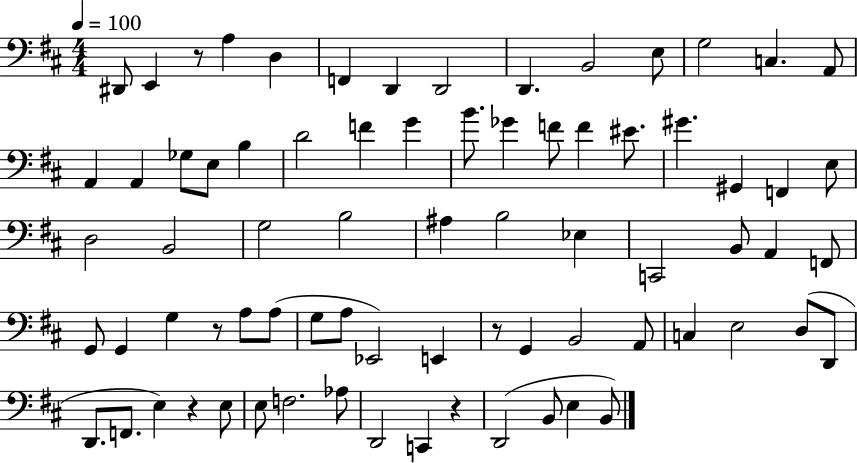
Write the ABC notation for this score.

X:1
T:
M:4/4
L:1/8
Q:1/4=100
K:D clef=bass
^D,, E,,2 z A,2 =D,2 | =F,,2 D,,2 D,,4 | D,,3 B,,4 E, | G,4 =C,3 A,, |
A,,2 A,,2 _G, E, B,2 | D4 =F2 G2 | B3/2 _G2 =F =F2 ^E3/2 | ^G3 ^G,,2 =F,,2 E, |
D,4 B,,4 | G,4 B,4 | ^A,2 B,4 _E,2 | =C,,4 B,, A,,2 =F,, |
G,, G,,2 G,2 z A, (A, | G, A, _E,,4) =E,,2 | z G,,2 B,,4 A,, | =C,2 E,4 (D, D,, |
D,,3/2 =F,,3/2 E,2) z2 E, | E, =F,6 _A, | D,,4 =C,,2 z2 | (D,,4 B,, E,2 B,,) |]